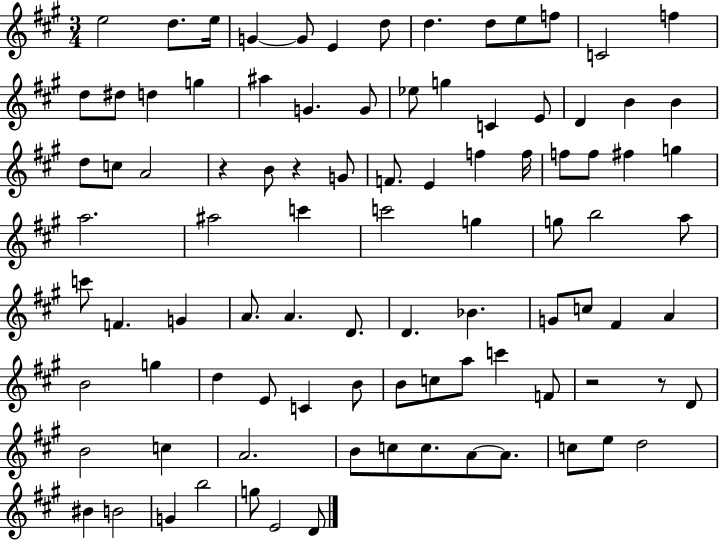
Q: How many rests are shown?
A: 4